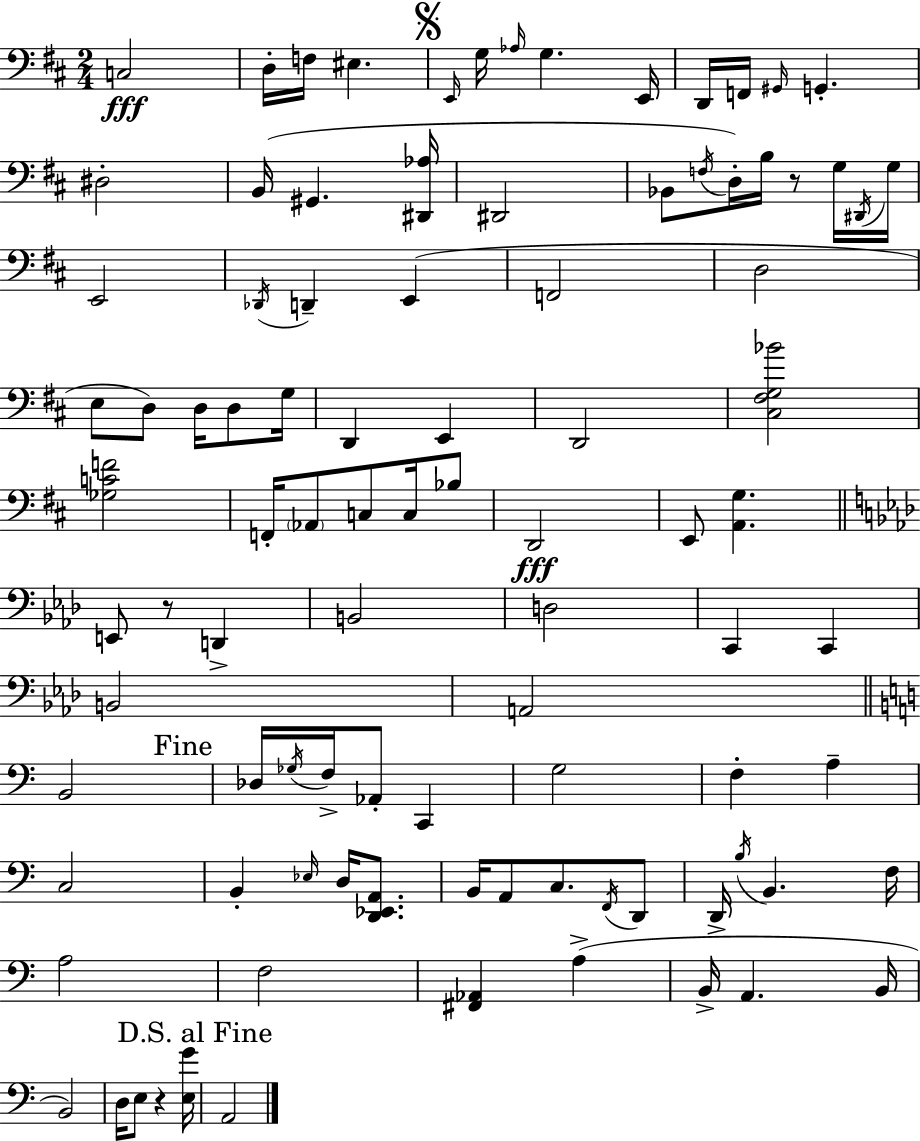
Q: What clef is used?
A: bass